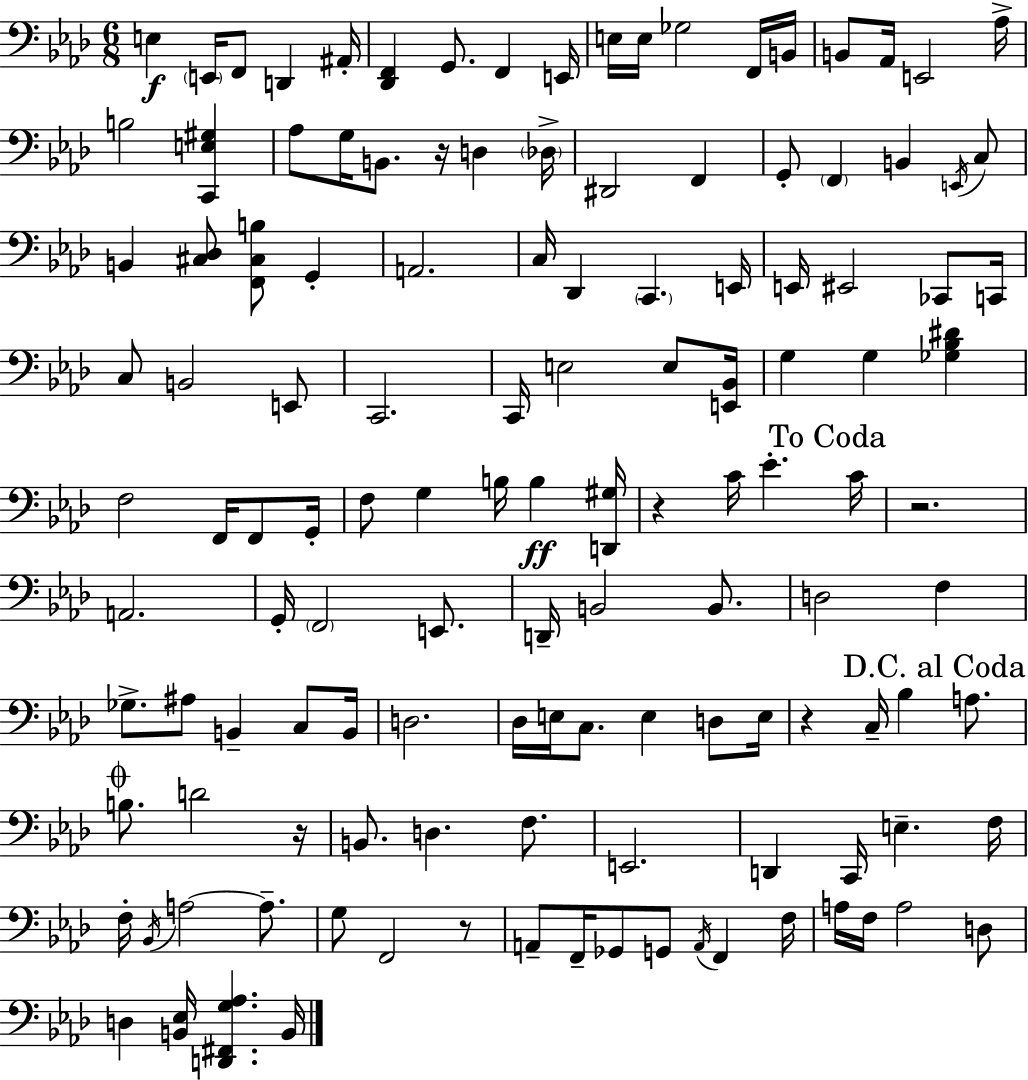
X:1
T:
M:6/8
L:1/8
K:Ab clef=bass
!f!=E,2 =E,,/2 F,, =D,,2 .^A,,/2 | [D,,F,,]2 G,,3/2 F,,2 =E,,/2 | =E,/2 =E,/2 _G,4 F,,/2 =B,,/2 | =B,, A,,/2 =E,,4 !accent!A,/2 |
=B,4 [C,,=E,^G,]2 | A, G,/2 =B,,3/2 z/2 =D,2 !accent!_D,/2 | ^D,,4 F,,2 | .G,, F,,2 =B,,2 {/=E,,/2} C, |
=B,,2 [^C,D,] [F,,^C,=B,] .G,,2 | =A,,6 | C,/2 D,,2 C,,3 =E,,/2 | =E,,/2 ^E,,4 _C,, =C,,/2 |
C, =B,,4 =E,, | C,,6 | C,,/2 =E,4 =E, [=E,,B,,]/2 | G,2 G,2 [_G,B,^D]2 |
F,4 F,,/2 F,, .G,,/2 | F, G,2 =B,/2 !ff!=B,2 [=D,,^G,]/2 | z2 C/2 .E3 C/2 "^To Coda"| z6 |
=A,,6 | .G,,/2 F,,4 =E,,3/2 | !tenuto!=D,,/2 =B,,4 =B,,3/2 | =D,4 F,2 |
!accent!_G,3/2 ^A, !tenuto!=B,,2 C, =B,,/2 | =D,6 | D,/2 =E,/2 C,3/2 =E,2 =D, =E,/2 | z2 !tenuto!C,/2 B,2 =A,3/2 "^D.C. al Coda"|
!coda!=B,3/2 =D4 z/2 | =B,,3/2 =D,3 F,3/2 | =E,,6 | =D,,2 C,,/2 !tenuto!=E,3 F,/2 |
.F,/2 {/B,,/2} =A,4- !tenuto!=A,3/2 | G, F,,4 z | !tenuto!=A,, !tenuto!F,,/2 _G,, =G,, {/=A,,/2} F,,2 F,/2 | =A,/2 F,/2 =A,4 =D, |
=D,2 [=B,,E,]/2 [=D,,^F,,G,A,]3 =B,,/2 |]